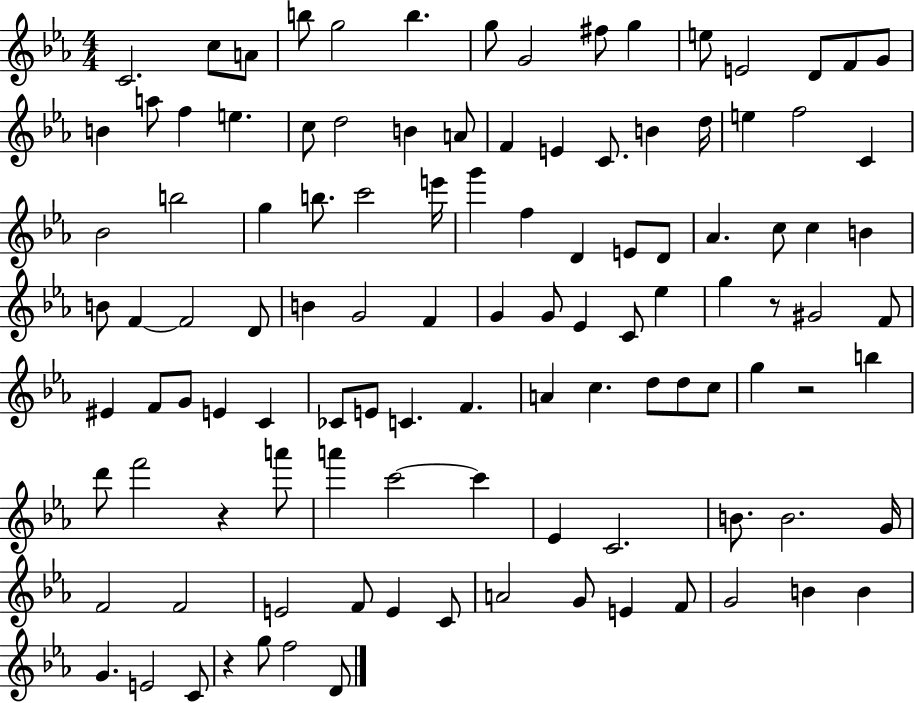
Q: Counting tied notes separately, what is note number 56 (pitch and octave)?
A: Eb4